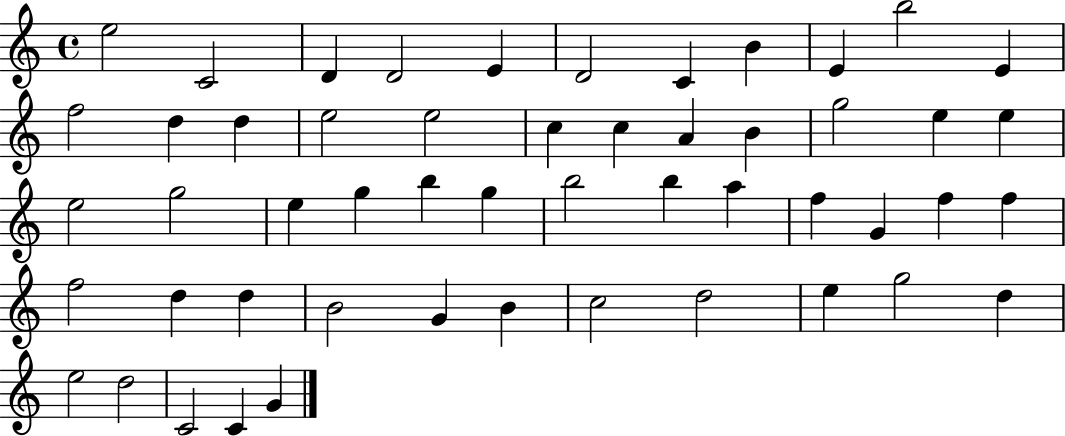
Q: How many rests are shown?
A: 0